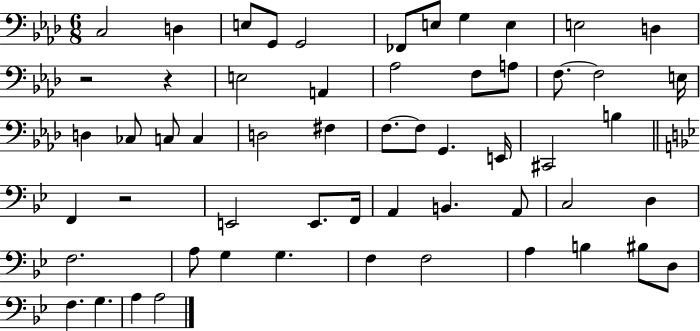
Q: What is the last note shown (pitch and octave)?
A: A3